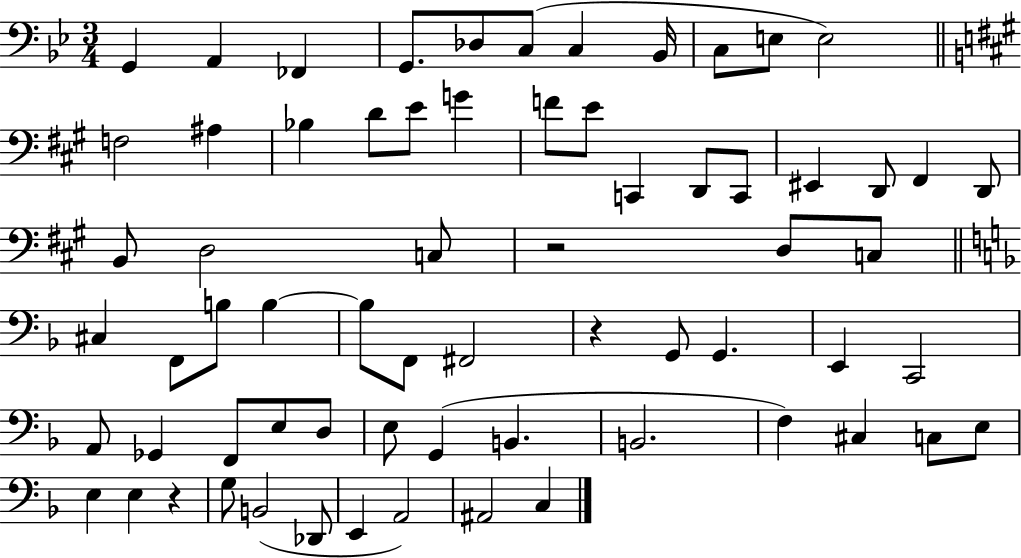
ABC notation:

X:1
T:
M:3/4
L:1/8
K:Bb clef=bass
G,,2 A,,2 _F,,2 | G,,3/2 _D, (C, C,2 B,,/2 | C, =E, =E,4) ||
K:A clef=bass
=F,4 ^A,2 | _B,2 D E =G2 | =F E =C,,2 D,, =C,, | ^E,,2 D,, F,,2 D,, |
B,, D,4 =C, | z4 D, =C, ||
K:Dm clef=bass
^C,2 F,, =B, =B,2- | =B, F,, ^F,,4 | z2 G,, G,,3 | E,,2 C,,4 |
A,, _G,,2 F,, E, D, | E, (G,,2 =B,,3 | =B,,6 | F,2) ^C,2 =C, E, |
E,2 E,2 z2 | G, (=B,,4 _D,, | E,,2 A,,4) | ^A,,4 C,2 |]